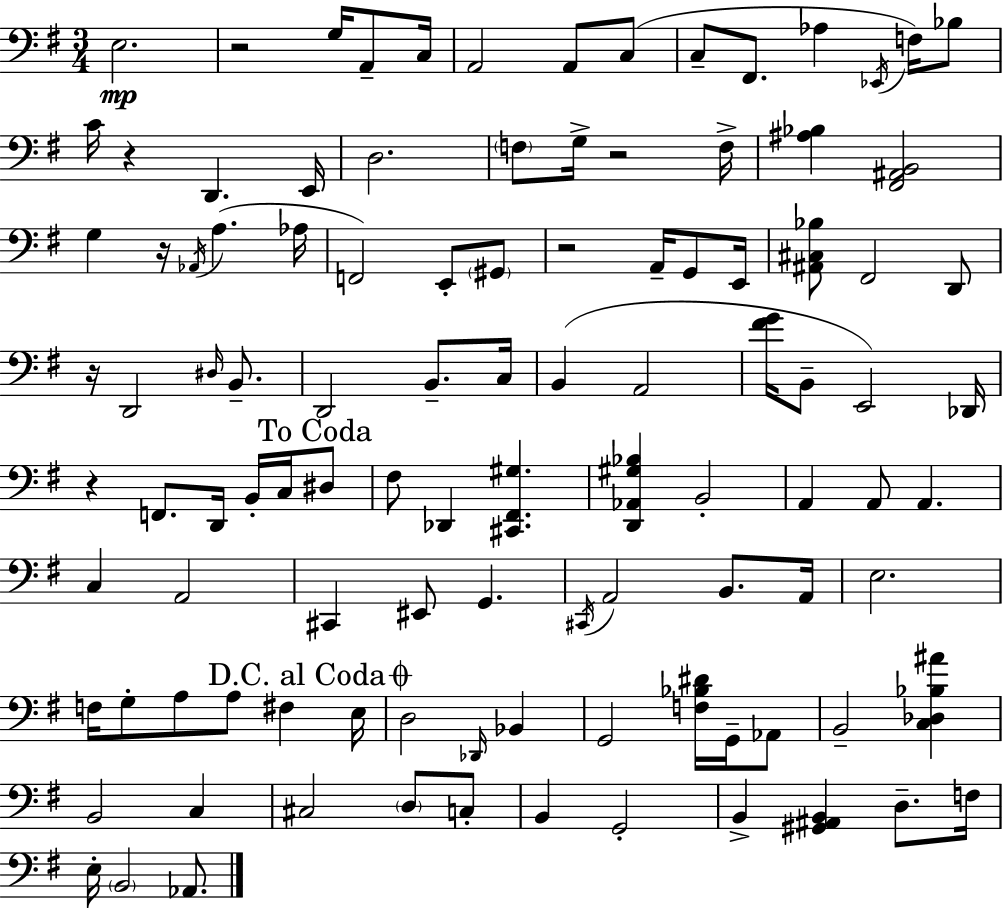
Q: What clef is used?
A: bass